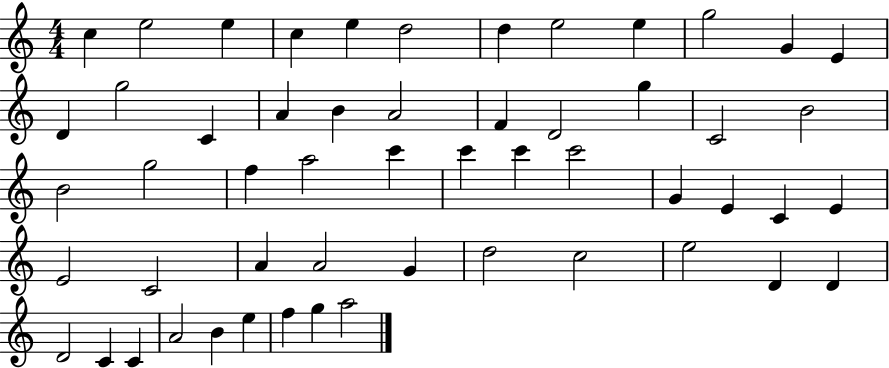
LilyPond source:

{
  \clef treble
  \numericTimeSignature
  \time 4/4
  \key c \major
  c''4 e''2 e''4 | c''4 e''4 d''2 | d''4 e''2 e''4 | g''2 g'4 e'4 | \break d'4 g''2 c'4 | a'4 b'4 a'2 | f'4 d'2 g''4 | c'2 b'2 | \break b'2 g''2 | f''4 a''2 c'''4 | c'''4 c'''4 c'''2 | g'4 e'4 c'4 e'4 | \break e'2 c'2 | a'4 a'2 g'4 | d''2 c''2 | e''2 d'4 d'4 | \break d'2 c'4 c'4 | a'2 b'4 e''4 | f''4 g''4 a''2 | \bar "|."
}